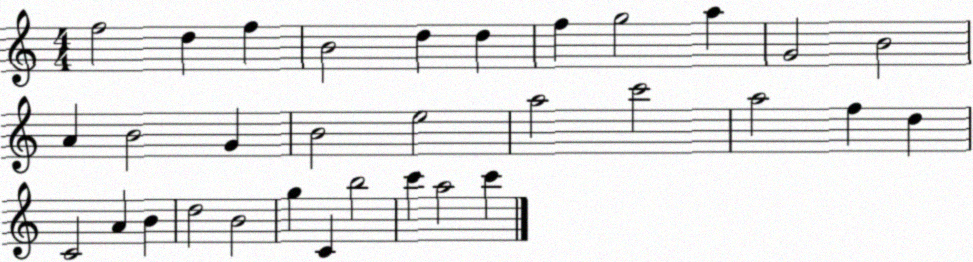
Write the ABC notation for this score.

X:1
T:
M:4/4
L:1/8
K:C
f4 d2 f2 | B4 d2 d2 | f2 g4 a2 | G4 B4 |
A2 B4 G2 | B4 e4 | a4 c'4 | a4 f2 d2 |
C4 A2 B2 | d4 B4 | g2 C2 b4 | c'2 a4 c'2 |]